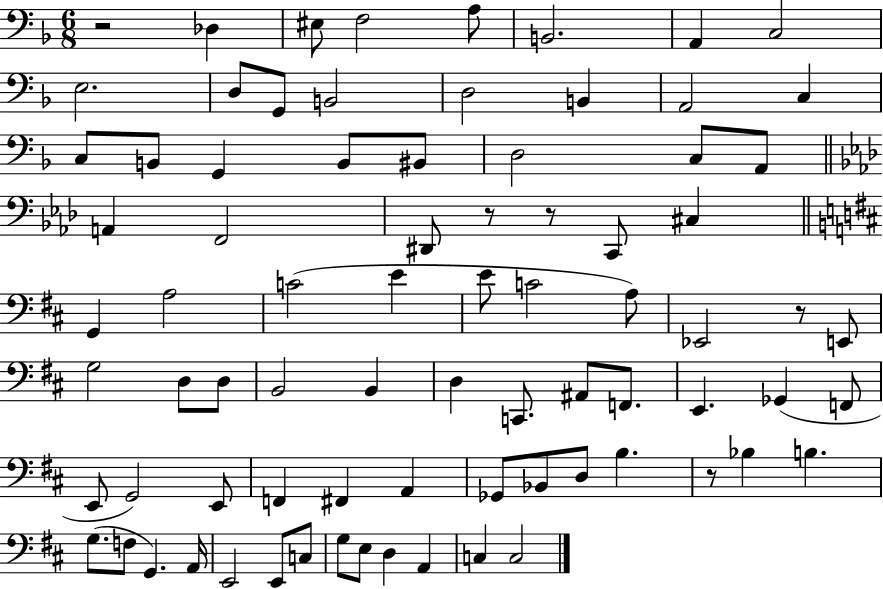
R/h Db3/q E#3/e F3/h A3/e B2/h. A2/q C3/h E3/h. D3/e G2/e B2/h D3/h B2/q A2/h C3/q C3/e B2/e G2/q B2/e B#2/e D3/h C3/e A2/e A2/q F2/h D#2/e R/e R/e C2/e C#3/q G2/q A3/h C4/h E4/q E4/e C4/h A3/e Eb2/h R/e E2/e G3/h D3/e D3/e B2/h B2/q D3/q C2/e. A#2/e F2/e. E2/q. Gb2/q F2/e E2/e G2/h E2/e F2/q F#2/q A2/q Gb2/e Bb2/e D3/e B3/q. R/e Bb3/q B3/q. G3/e. F3/e G2/q. A2/s E2/h E2/e C3/e G3/e E3/e D3/q A2/q C3/q C3/h